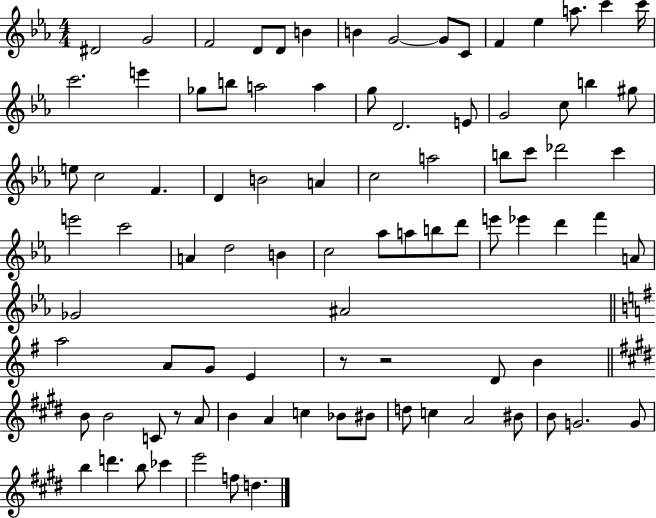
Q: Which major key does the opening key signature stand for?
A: Eb major